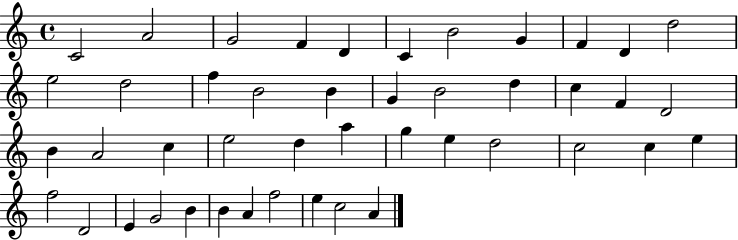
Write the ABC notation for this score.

X:1
T:
M:C
L:1/8
K:C
C4 A4 | G4 F2 D2 | C2 B4 G2 | F2 D2 d4 |
e4 d4 | f2 B4 B2 | G2 B4 d2 | c2 F2 D4 |
B2 A4 c2 | e4 d2 a2 | g2 e2 d4 | c4 c2 e2 |
f4 D4 | E2 G4 B2 | B2 A2 f4 | e2 c4 A2 |]